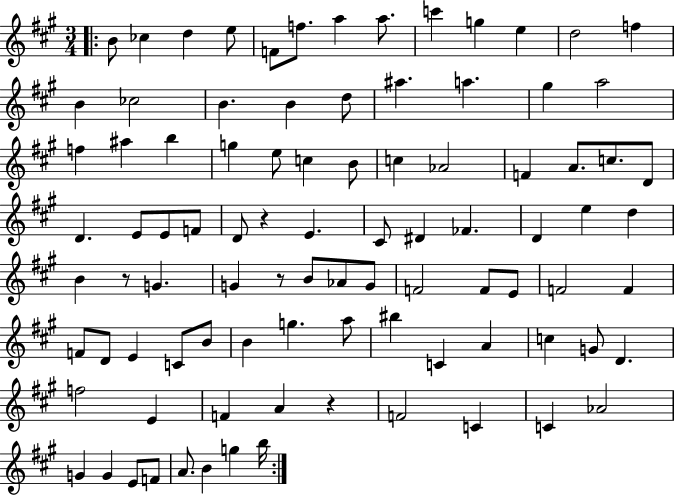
{
  \clef treble
  \numericTimeSignature
  \time 3/4
  \key a \major
  \repeat volta 2 { \bar ".|:" b'8 ces''4 d''4 e''8 | f'8 f''8. a''4 a''8. | c'''4 g''4 e''4 | d''2 f''4 | \break b'4 ces''2 | b'4. b'4 d''8 | ais''4. a''4. | gis''4 a''2 | \break f''4 ais''4 b''4 | g''4 e''8 c''4 b'8 | c''4 aes'2 | f'4 a'8. c''8. d'8 | \break d'4. e'8 e'8 f'8 | d'8 r4 e'4. | cis'8 dis'4 fes'4. | d'4 e''4 d''4 | \break b'4 r8 g'4. | g'4 r8 b'8 aes'8 g'8 | f'2 f'8 e'8 | f'2 f'4 | \break f'8 d'8 e'4 c'8 b'8 | b'4 g''4. a''8 | bis''4 c'4 a'4 | c''4 g'8 d'4. | \break f''2 e'4 | f'4 a'4 r4 | f'2 c'4 | c'4 aes'2 | \break g'4 g'4 e'8 f'8 | a'8. b'4 g''4 b''16 | }
}